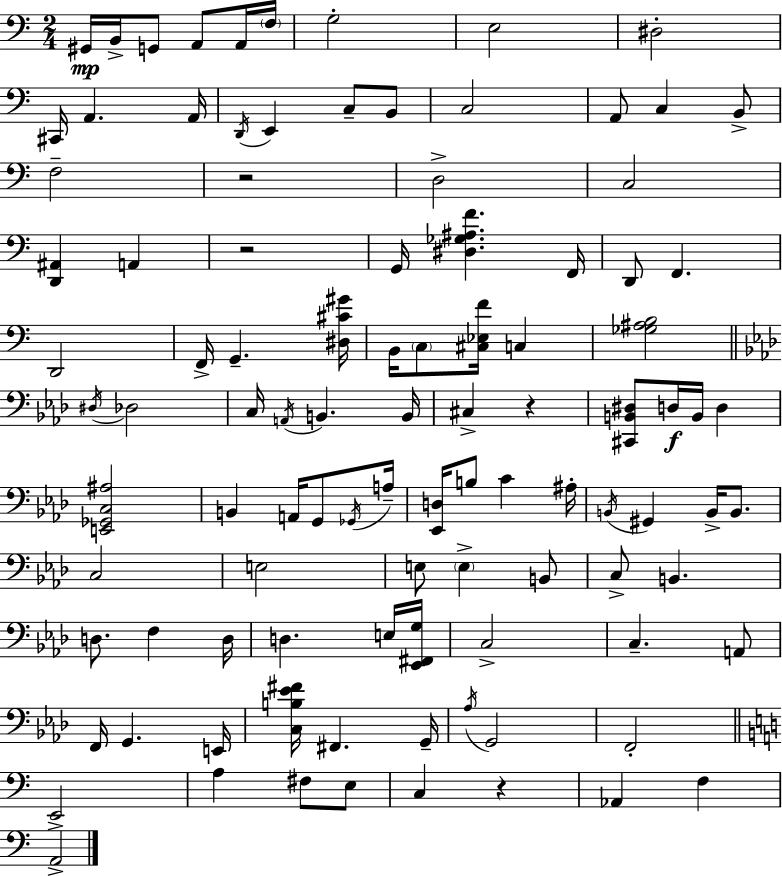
G#2/s B2/s G2/e A2/e A2/s F3/s G3/h E3/h D#3/h C#2/s A2/q. A2/s {D2/s} E2/q C3/e B2/e C3/h A2/e C3/q B2/e F3/h R/h D3/h C3/h [D2,A#2]/q A2/q R/h G2/s [D#3,Gb3,A#3,F4]/q. F2/s D2/e F2/q. D2/h F2/s G2/q. [D#3,C#4,G#4]/s B2/s C3/e [C#3,Eb3,F4]/s C3/q [Gb3,A#3,B3]/h {D#3/s} Db3/h C3/s {A2/s} B2/q. B2/s C#3/q R/q [C#2,B2,D#3]/e D3/s B2/s D3/q [E2,Gb2,C3,A#3]/h B2/q A2/s G2/e {Gb2/s} A3/s [Eb2,D3]/s B3/e C4/q A#3/s {B2/s} G#2/q B2/s B2/e. C3/h E3/h E3/e E3/q B2/e C3/e B2/q. D3/e. F3/q D3/s D3/q. E3/s [Eb2,F#2,G3]/s C3/h C3/q. A2/e F2/s G2/q. E2/s [C3,B3,Eb4,F#4]/s F#2/q. G2/s {Ab3/s} G2/h F2/h E2/h A3/q F#3/e E3/e C3/q R/q Ab2/q F3/q A2/h